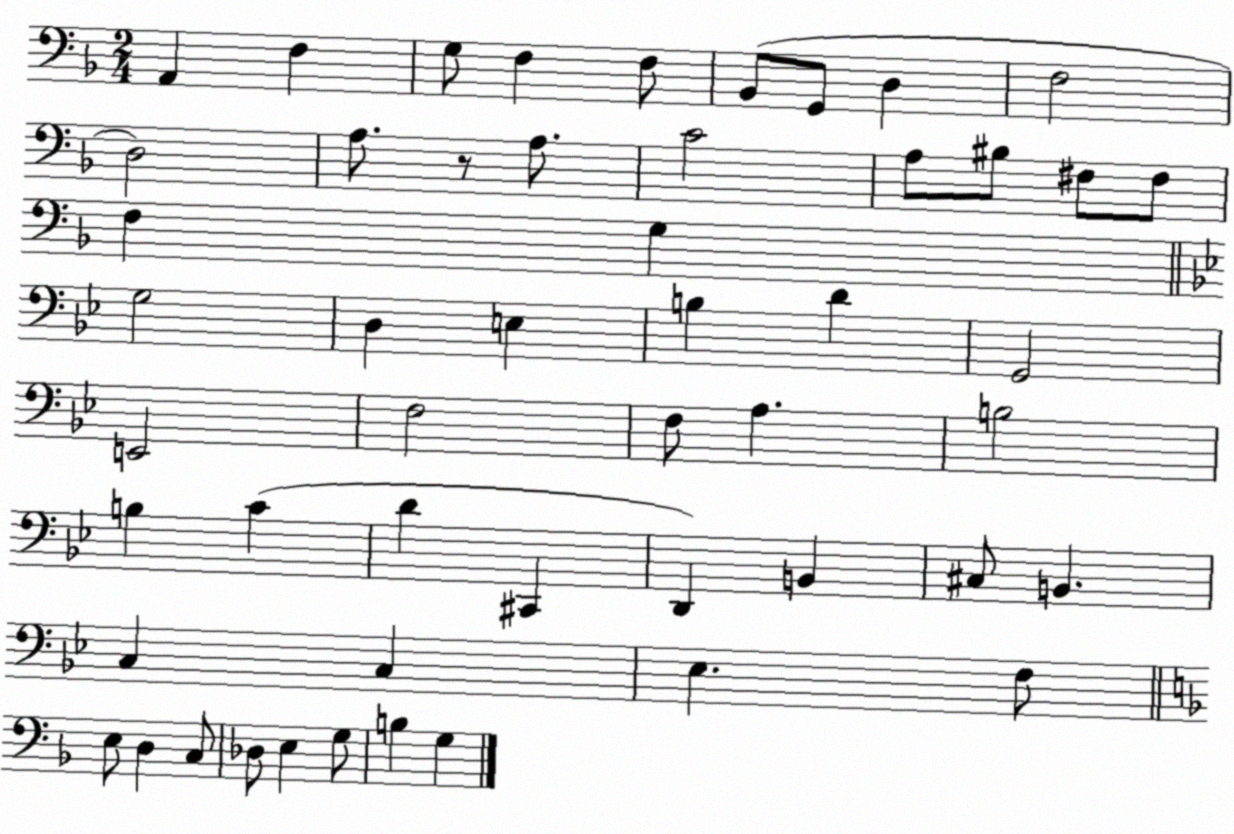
X:1
T:
M:2/4
L:1/8
K:F clef=bass
A,,2 F,2 | G, F,2 F, | (B,, G,, D,2 | F,4 |
D,4) | A,3/2 z A,3/2 | C4 | A, ^B, ^F, ^F, |
F,2 G,2 ||
K:Bb clef=bass
G,4 | D,2 =E,2 | =B,2 D2 | G,,4 |
=E,,4 | F,4 | F, A,3 | =B,4 |
=B,2 (C2 | D2 ^C,,2 | D,,2) =B,,2 | ^C, =B,,3 |
C,2 C,2 | E,3 F, ||
K:F clef=bass
E, D,2 C, | _D, E,2 G, | =B,2 G,2 |]